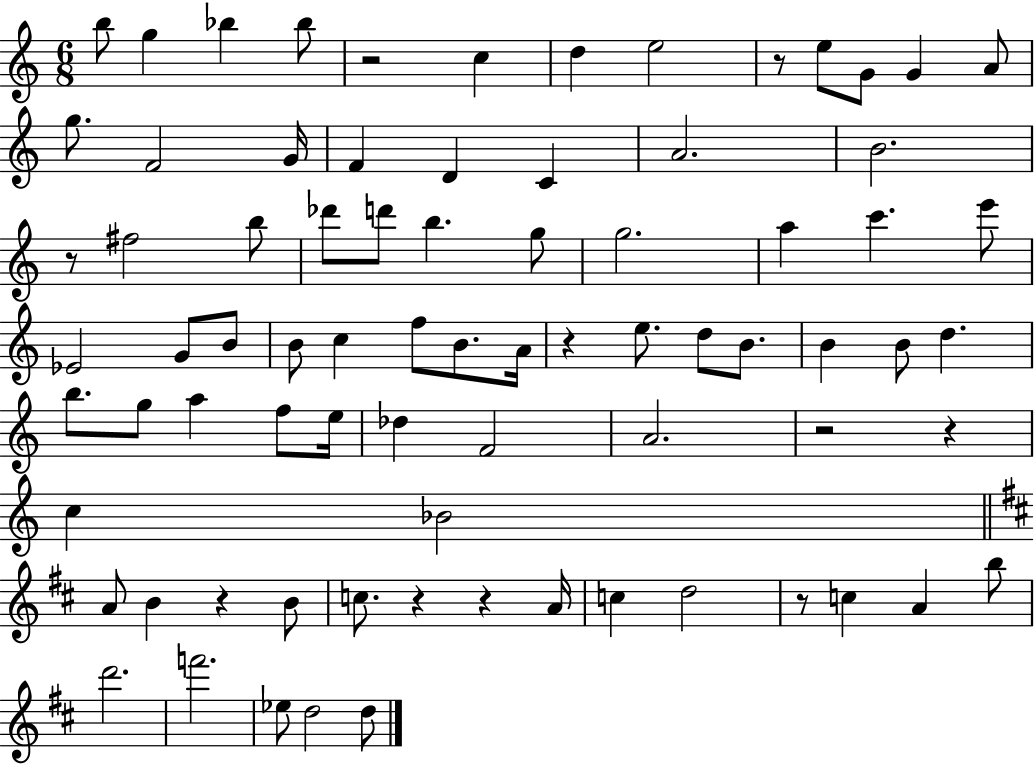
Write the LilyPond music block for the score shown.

{
  \clef treble
  \numericTimeSignature
  \time 6/8
  \key c \major
  b''8 g''4 bes''4 bes''8 | r2 c''4 | d''4 e''2 | r8 e''8 g'8 g'4 a'8 | \break g''8. f'2 g'16 | f'4 d'4 c'4 | a'2. | b'2. | \break r8 fis''2 b''8 | des'''8 d'''8 b''4. g''8 | g''2. | a''4 c'''4. e'''8 | \break ees'2 g'8 b'8 | b'8 c''4 f''8 b'8. a'16 | r4 e''8. d''8 b'8. | b'4 b'8 d''4. | \break b''8. g''8 a''4 f''8 e''16 | des''4 f'2 | a'2. | r2 r4 | \break c''4 bes'2 | \bar "||" \break \key b \minor a'8 b'4 r4 b'8 | c''8. r4 r4 a'16 | c''4 d''2 | r8 c''4 a'4 b''8 | \break d'''2. | f'''2. | ees''8 d''2 d''8 | \bar "|."
}